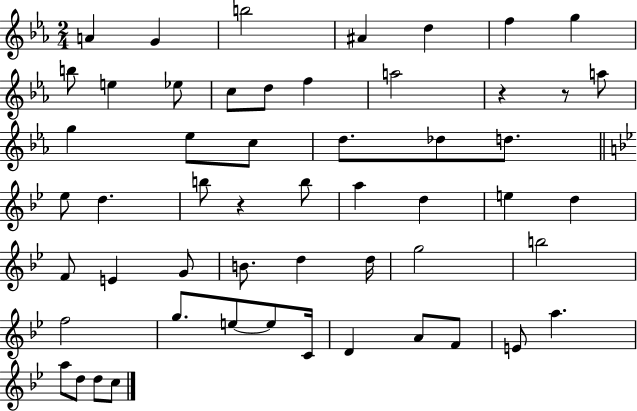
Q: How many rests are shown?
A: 3